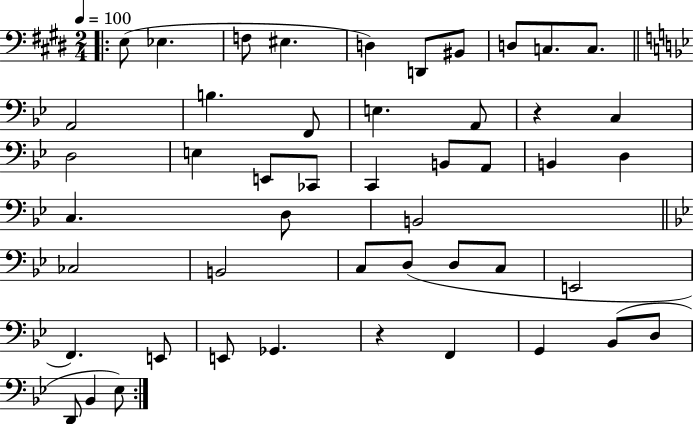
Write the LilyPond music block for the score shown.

{
  \clef bass
  \numericTimeSignature
  \time 2/4
  \key e \major
  \tempo 4 = 100
  \repeat volta 2 { \bar ".|:" e8( ees4. | f8 eis4. | d4) d,8 bis,8 | d8 c8. c8. | \break \bar "||" \break \key bes \major a,2 | b4. f,8 | e4. a,8 | r4 c4 | \break d2 | e4 e,8 ces,8 | c,4 b,8 a,8 | b,4 d4 | \break c4. d8 | b,2 | \bar "||" \break \key bes \major ces2 | b,2 | c8 d8( d8 c8 | e,2 | \break f,4.) e,8 | e,8 ges,4. | r4 f,4 | g,4 bes,8( d8 | \break d,8 bes,4 ees8) | }
}